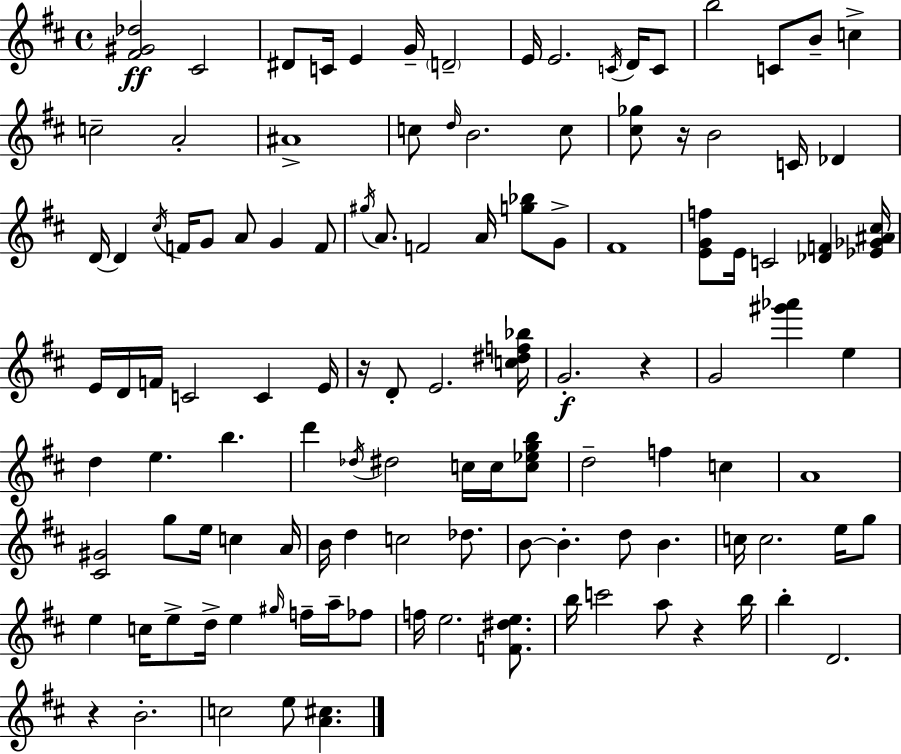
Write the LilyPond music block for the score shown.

{
  \clef treble
  \time 4/4
  \defaultTimeSignature
  \key d \major
  <fis' gis' des''>2\ff cis'2 | dis'8 c'16 e'4 g'16-- \parenthesize d'2-- | e'16 e'2. \acciaccatura { c'16 } d'16 c'8 | b''2 c'8 b'8-- c''4-> | \break c''2-- a'2-. | ais'1-> | c''8 \grace { d''16 } b'2. c''8 | <cis'' ges''>8 r16 b'2 c'16 des'4 | \break d'16~ d'4 \acciaccatura { cis''16 } f'16 g'8 a'8 g'4 f'8 | \acciaccatura { gis''16 } a'8. f'2 a'16 <g'' bes''>8 g'8-> | fis'1 | <e' g' f''>8 e'16 c'2 <des' f'>4 <ees' ges' ais' cis''>16 | \break e'16 d'16 f'16 c'2 c'4 e'16 | r16 d'8-. e'2. <c'' dis'' f'' bes''>16 | g'2.-.\f r4 | g'2 <gis''' aes'''>4 e''4 | \break d''4 e''4. b''4. | d'''4 \acciaccatura { des''16 } dis''2 c''16 c''16 <c'' ees'' g'' b''>8 | d''2-- f''4 c''4 | a'1 | \break <cis' gis'>2 g''8 e''16 c''4 a'16 | b'16 d''4 c''2 des''8. | b'8~ b'4.-. d''8 b'4. | c''16 c''2. e''16 g''8 | \break e''4 c''16 e''8-> d''16-> e''4 \grace { gis''16 } f''16-- a''16-- fes''8 | f''16 e''2. <f' dis'' e''>8. | b''16 c'''2 a''8 r4 b''16 | b''4-. d'2. | \break r4 b'2.-. | c''2 e''8 <a' cis''>4. | \bar "|."
}